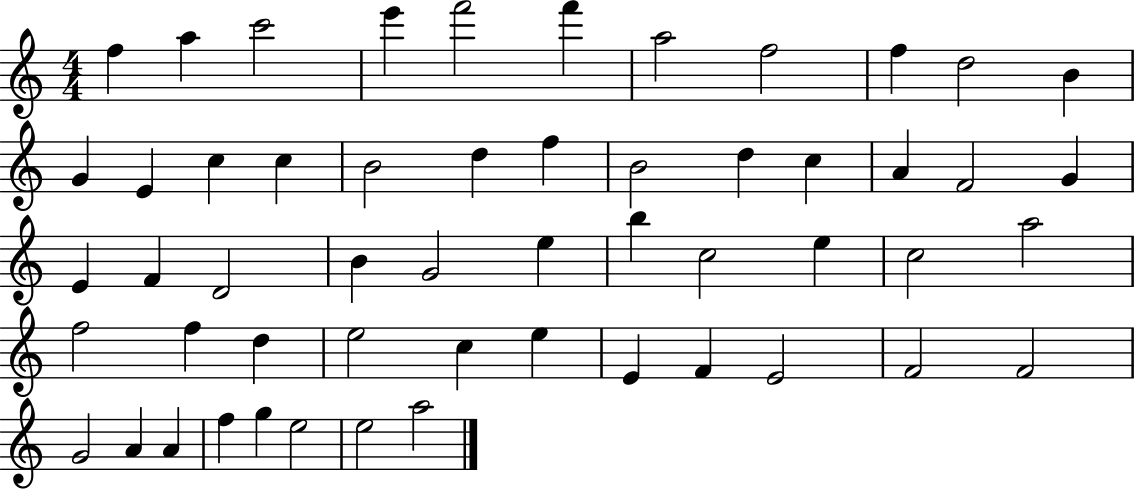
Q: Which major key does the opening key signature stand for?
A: C major